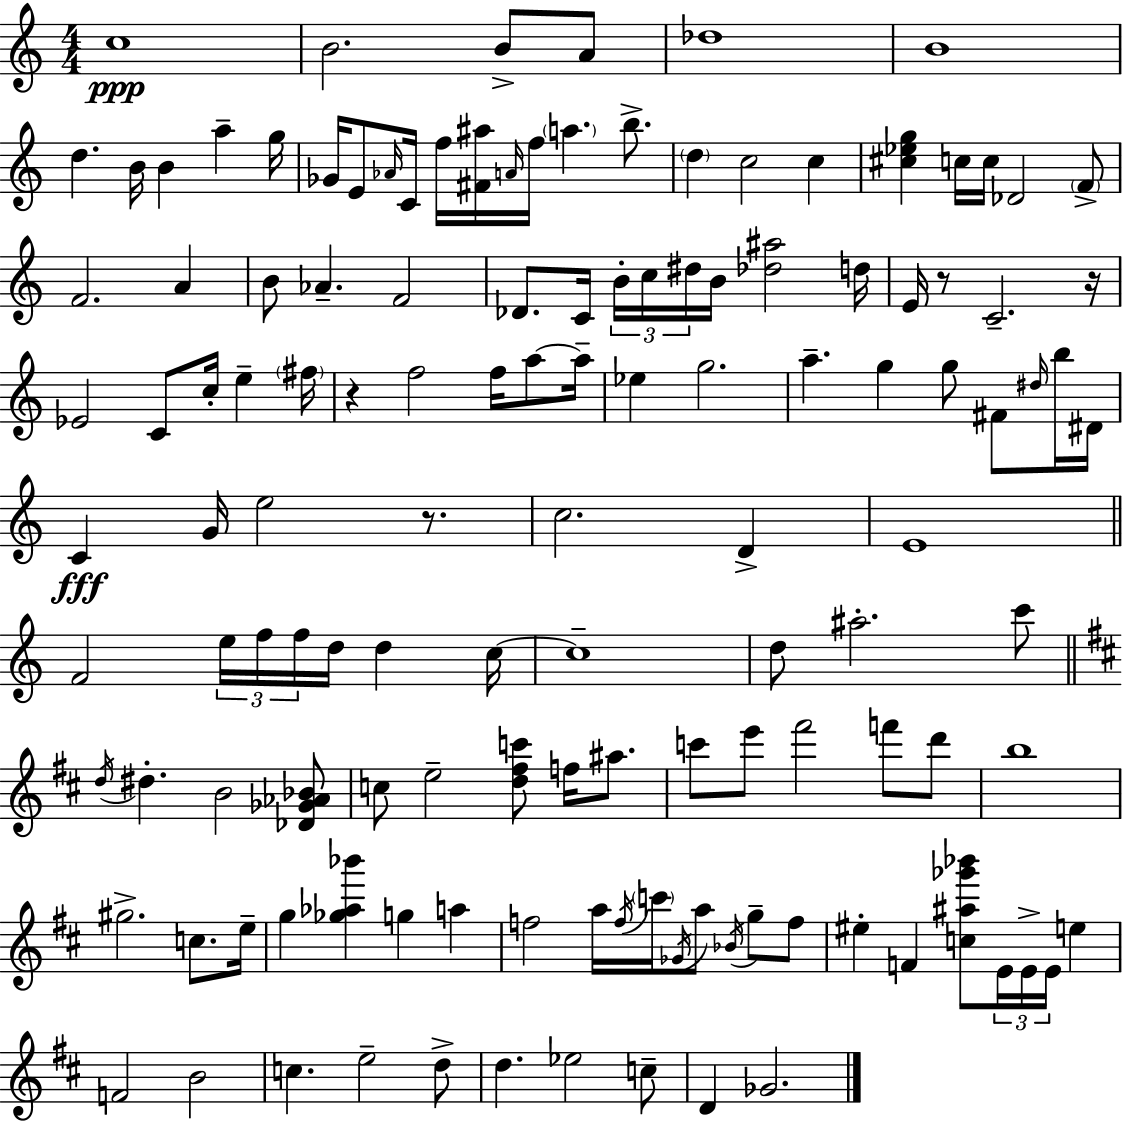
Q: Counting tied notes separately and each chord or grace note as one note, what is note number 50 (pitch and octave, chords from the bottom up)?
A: F5